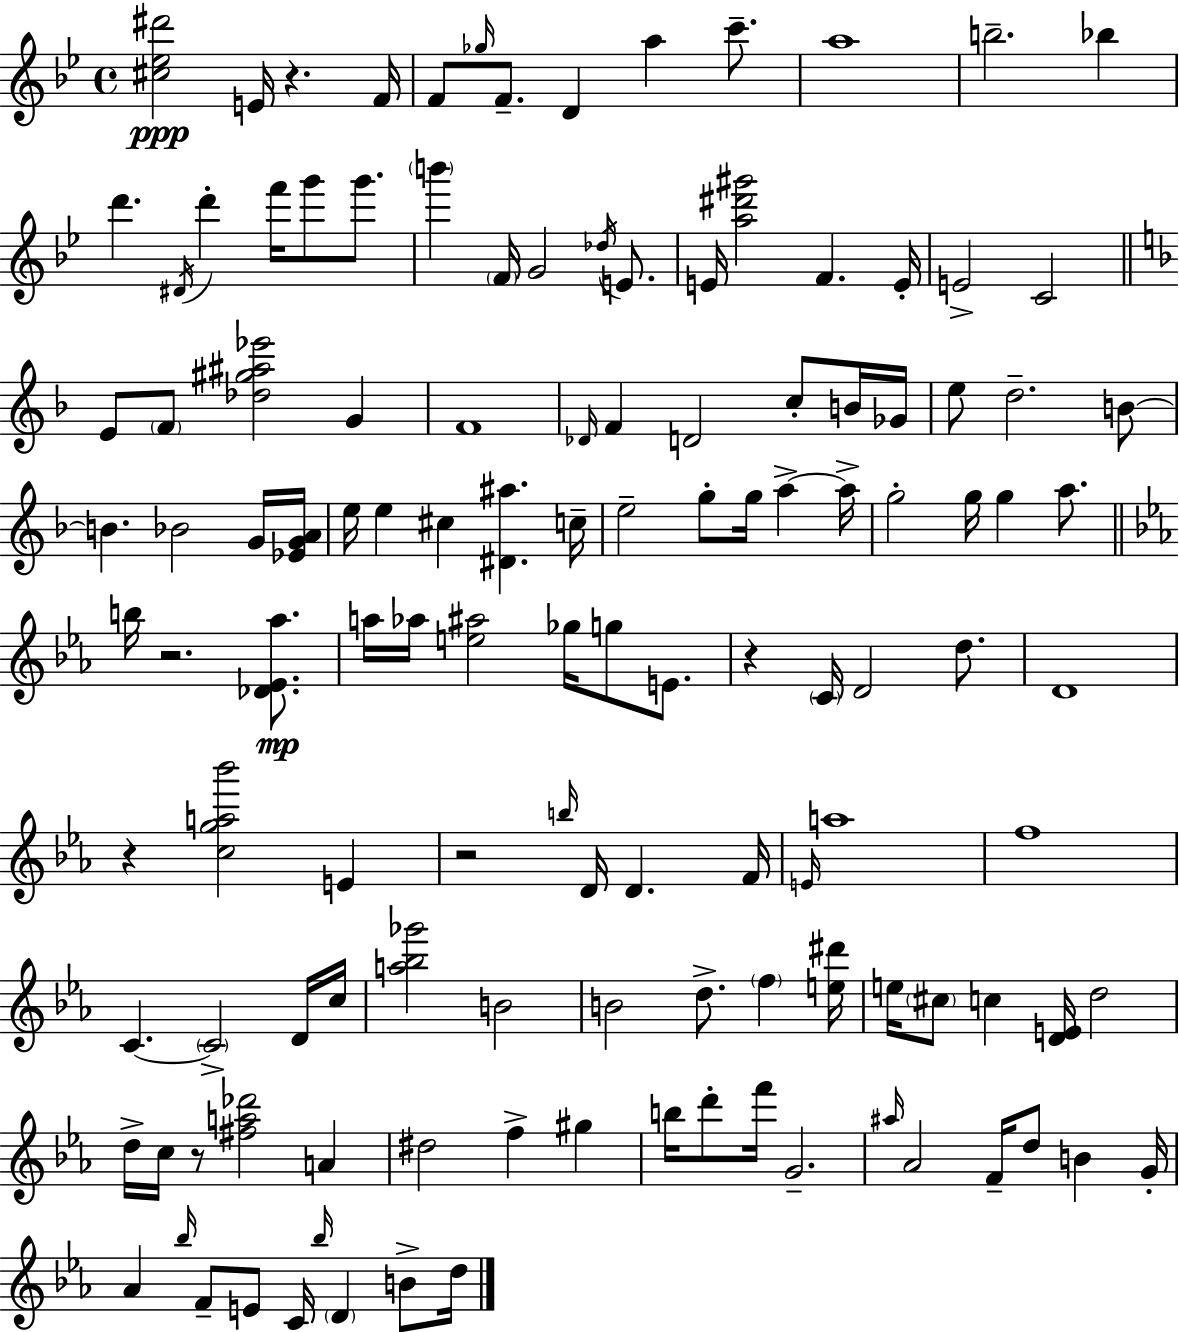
[C#5,Eb5,D#6]/h E4/s R/q. F4/s F4/e {Gb5/s} F4/e. D4/q A5/q C6/e. A5/w B5/h. Bb5/q D6/q. {D#4/s} D6/q F6/s G6/e G6/e. B6/q F4/s G4/h {Db5/s} E4/e. E4/s [A5,D#6,G#6]/h F4/q. E4/s E4/h C4/h E4/e F4/e [Db5,G#5,A#5,Eb6]/h G4/q F4/w {Db4/s} F4/q D4/h C5/e B4/s Gb4/s E5/e D5/h. B4/e B4/q. Bb4/h G4/s [Eb4,G4,A4]/s E5/s E5/q C#5/q [D#4,A#5]/q. C5/s E5/h G5/e G5/s A5/q A5/s G5/h G5/s G5/q A5/e. B5/s R/h. [Db4,Eb4,Ab5]/e. A5/s Ab5/s [E5,A#5]/h Gb5/s G5/e E4/e. R/q C4/s D4/h D5/e. D4/w R/q [C5,G5,A5,Bb6]/h E4/q R/h {B5/s} D4/s D4/q. F4/s {E4/s} A5/w F5/w C4/q. C4/h D4/s C5/s [A5,Bb5,Gb6]/h B4/h B4/h D5/e. F5/q [E5,D#6]/s E5/s C#5/e C5/q [D4,E4]/s D5/h D5/s C5/s R/e [F#5,A5,Db6]/h A4/q D#5/h F5/q G#5/q B5/s D6/e F6/s G4/h. {A#5/s} Ab4/h F4/s D5/e B4/q G4/s Ab4/q {Bb5/s} F4/e E4/e C4/s {Bb5/s} D4/q B4/e D5/s